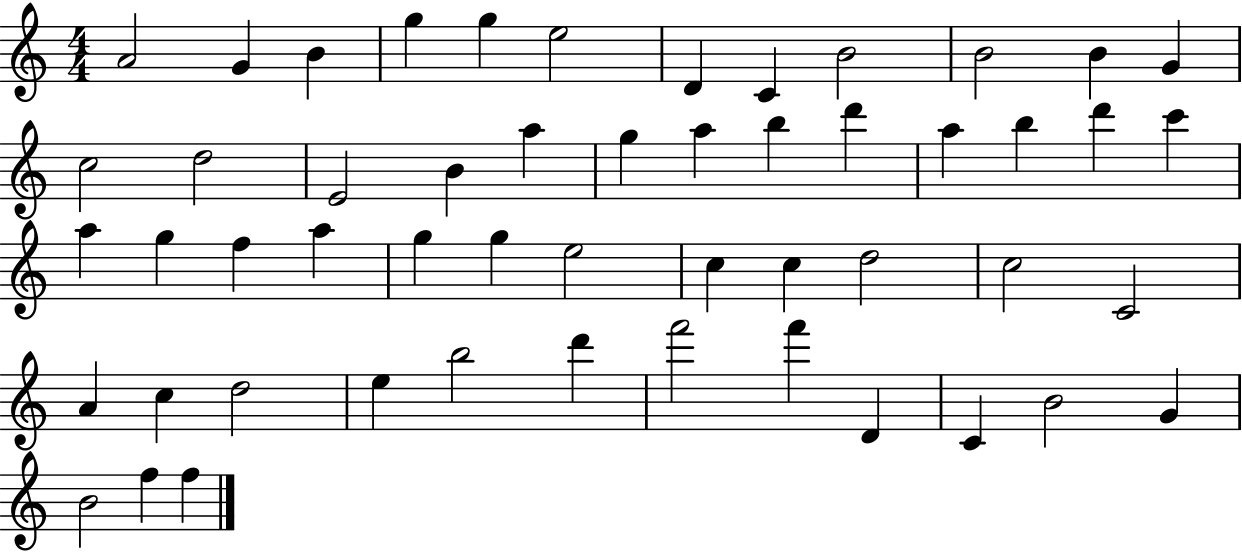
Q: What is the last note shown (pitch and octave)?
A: F5